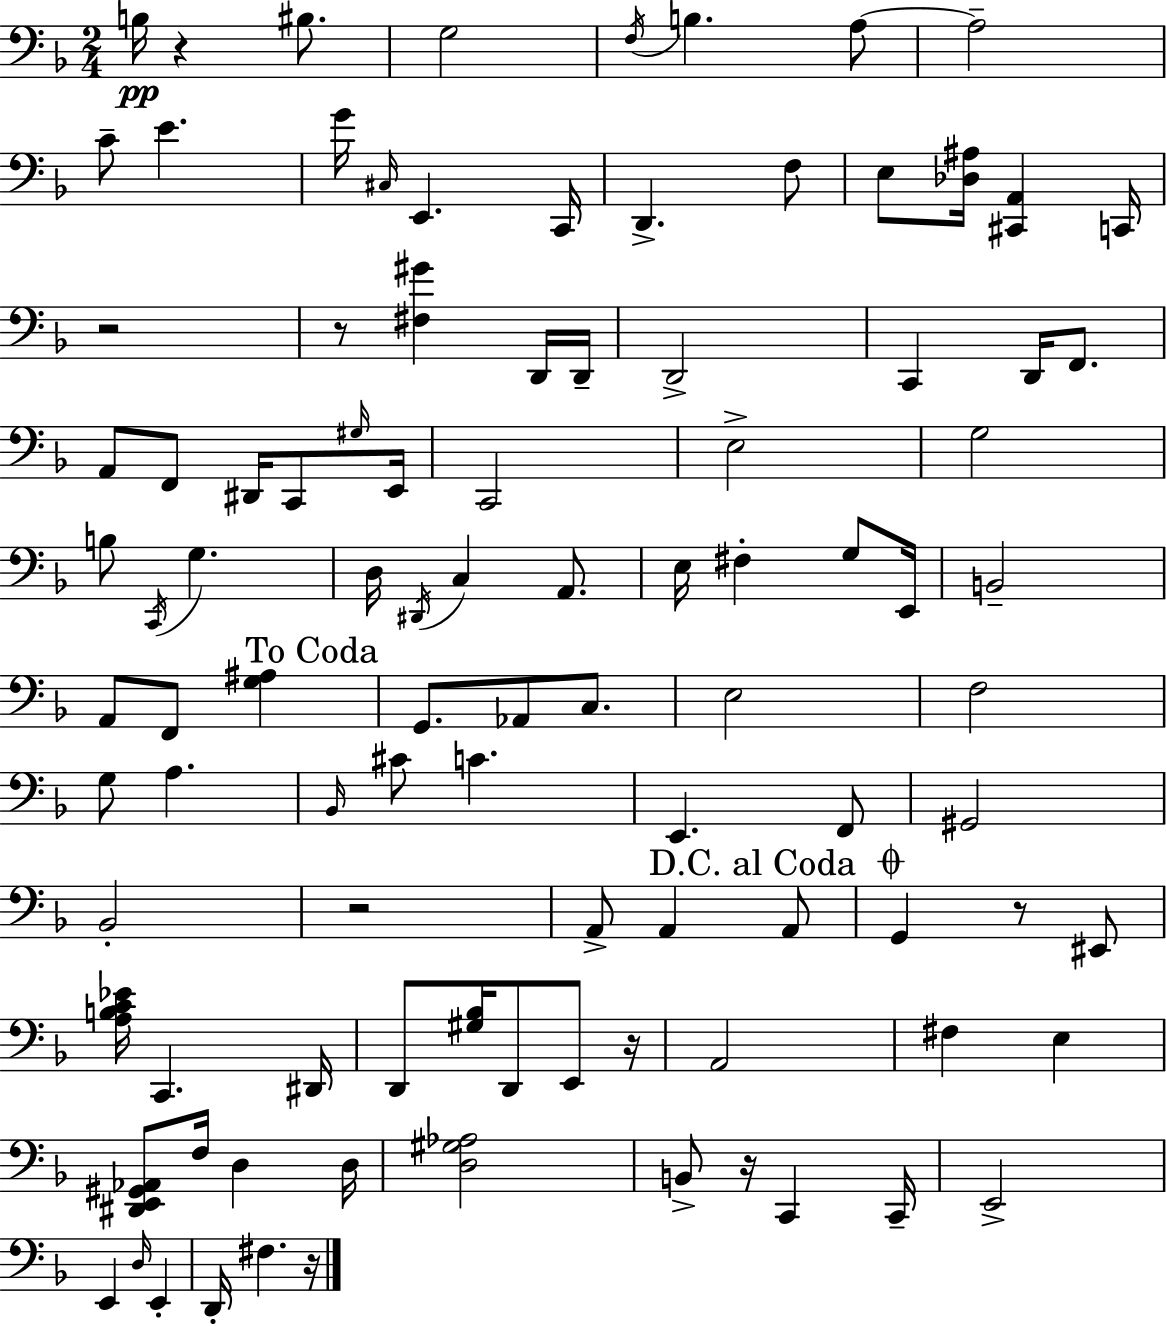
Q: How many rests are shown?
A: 8